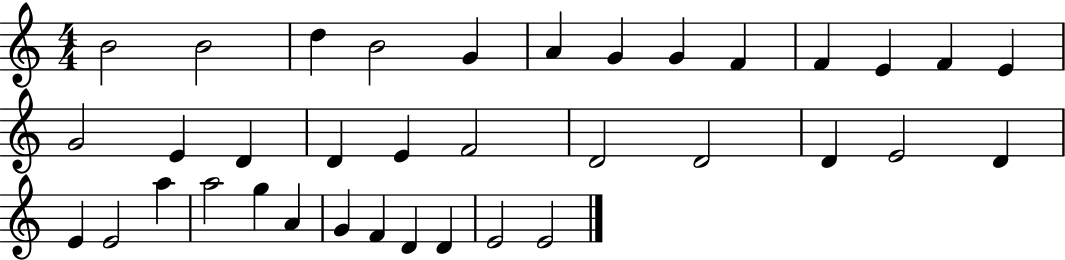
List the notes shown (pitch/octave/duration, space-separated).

B4/h B4/h D5/q B4/h G4/q A4/q G4/q G4/q F4/q F4/q E4/q F4/q E4/q G4/h E4/q D4/q D4/q E4/q F4/h D4/h D4/h D4/q E4/h D4/q E4/q E4/h A5/q A5/h G5/q A4/q G4/q F4/q D4/q D4/q E4/h E4/h